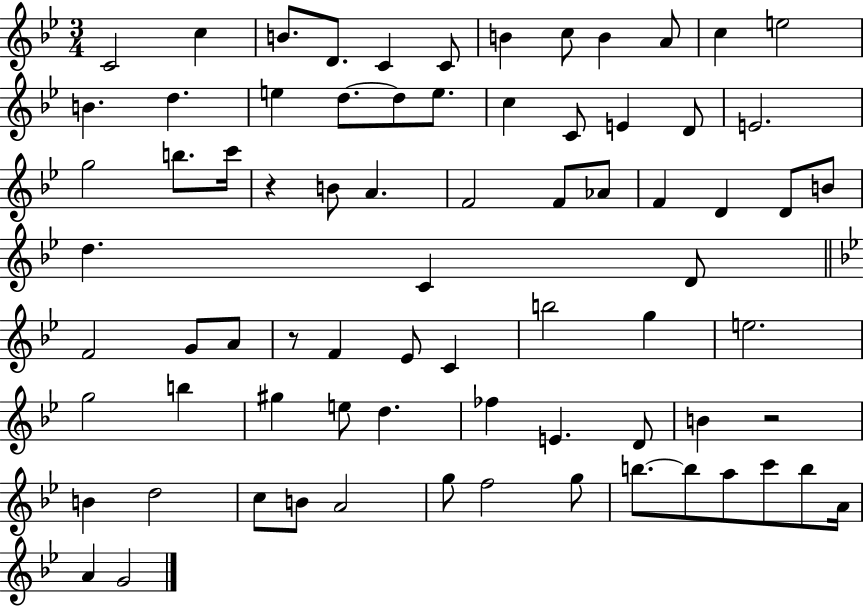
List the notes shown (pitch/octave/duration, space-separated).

C4/h C5/q B4/e. D4/e. C4/q C4/e B4/q C5/e B4/q A4/e C5/q E5/h B4/q. D5/q. E5/q D5/e. D5/e E5/e. C5/q C4/e E4/q D4/e E4/h. G5/h B5/e. C6/s R/q B4/e A4/q. F4/h F4/e Ab4/e F4/q D4/q D4/e B4/e D5/q. C4/q D4/e F4/h G4/e A4/e R/e F4/q Eb4/e C4/q B5/h G5/q E5/h. G5/h B5/q G#5/q E5/e D5/q. Fb5/q E4/q. D4/e B4/q R/h B4/q D5/h C5/e B4/e A4/h G5/e F5/h G5/e B5/e. B5/e A5/e C6/e B5/e A4/s A4/q G4/h